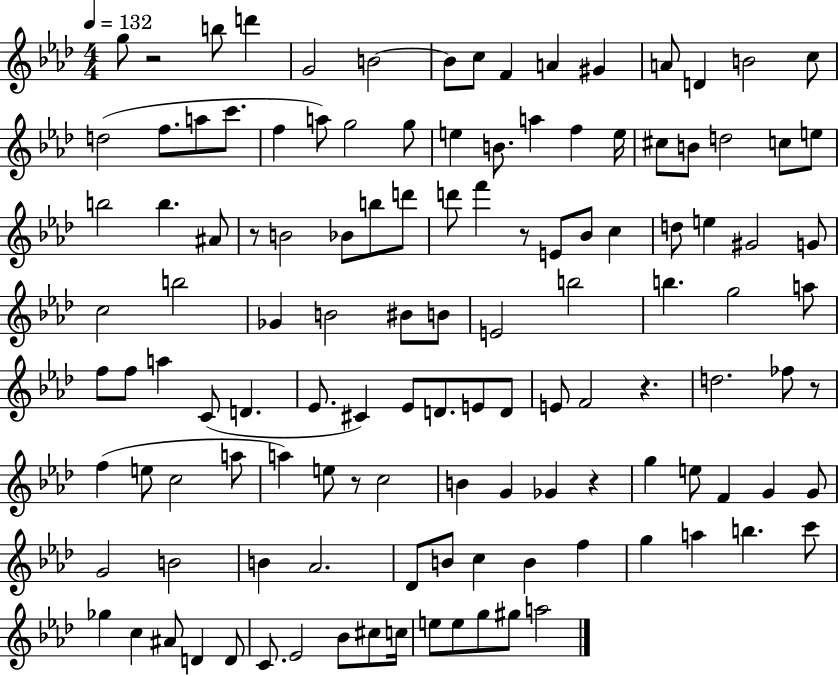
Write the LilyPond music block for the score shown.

{
  \clef treble
  \numericTimeSignature
  \time 4/4
  \key aes \major
  \tempo 4 = 132
  g''8 r2 b''8 d'''4 | g'2 b'2~ | b'8 c''8 f'4 a'4 gis'4 | a'8 d'4 b'2 c''8 | \break d''2( f''8. a''8 c'''8. | f''4 a''8) g''2 g''8 | e''4 b'8. a''4 f''4 e''16 | cis''8 b'8 d''2 c''8 e''8 | \break b''2 b''4. ais'8 | r8 b'2 bes'8 b''8 d'''8 | d'''8 f'''4 r8 e'8 bes'8 c''4 | d''8 e''4 gis'2 g'8 | \break c''2 b''2 | ges'4 b'2 bis'8 b'8 | e'2 b''2 | b''4. g''2 a''8 | \break f''8 f''8 a''4 c'8( d'4. | ees'8. cis'4) ees'8 d'8. e'8 d'8 | e'8 f'2 r4. | d''2. fes''8 r8 | \break f''4( e''8 c''2 a''8 | a''4) e''8 r8 c''2 | b'4 g'4 ges'4 r4 | g''4 e''8 f'4 g'4 g'8 | \break g'2 b'2 | b'4 aes'2. | des'8 b'8 c''4 b'4 f''4 | g''4 a''4 b''4. c'''8 | \break ges''4 c''4 ais'8 d'4 d'8 | c'8. ees'2 bes'8 cis''8 c''16 | e''8 e''8 g''8 gis''8 a''2 | \bar "|."
}